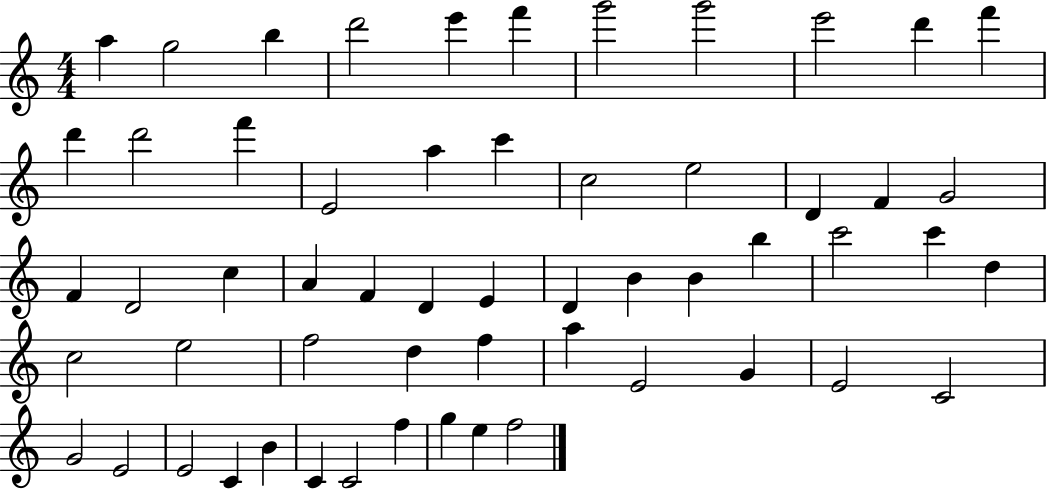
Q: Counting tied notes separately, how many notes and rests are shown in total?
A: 57